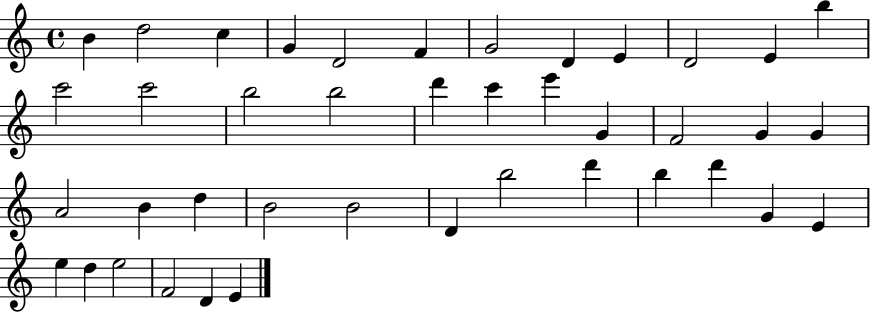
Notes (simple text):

B4/q D5/h C5/q G4/q D4/h F4/q G4/h D4/q E4/q D4/h E4/q B5/q C6/h C6/h B5/h B5/h D6/q C6/q E6/q G4/q F4/h G4/q G4/q A4/h B4/q D5/q B4/h B4/h D4/q B5/h D6/q B5/q D6/q G4/q E4/q E5/q D5/q E5/h F4/h D4/q E4/q